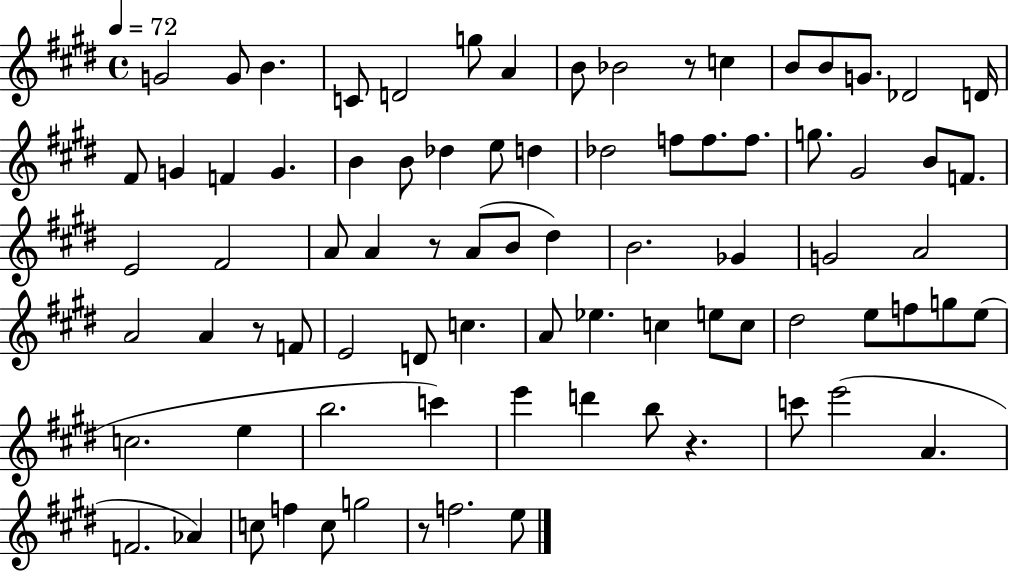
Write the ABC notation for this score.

X:1
T:
M:C
L:1/8
Q:1/4=72
K:E
=G4 =G B3 | =C =D4 =g A2 | B _B4 z =c2 | B B =G3/2 _D4 =D/2 |
F =G2 =F2 =G3 | B2 B _d2 e =d2 | _d4 =f =f3/2 =f3/2 | =g3/2 ^G4 B =F3/2 |
E4 F4 | A A2 z (A B d2) | B6 _G2 | =G4 A4 |
A4 A2 z =F | E4 =D =c3 | A _e3 =c2 =e =c | d4 e =f =g (e |
=c6 e2 | b6 =c'2) | e'2 =d'2 b z3 | =c' (e'4 A3 |
=F6 _A2) | =c =f2 =c =g4 | z =f6 e |]